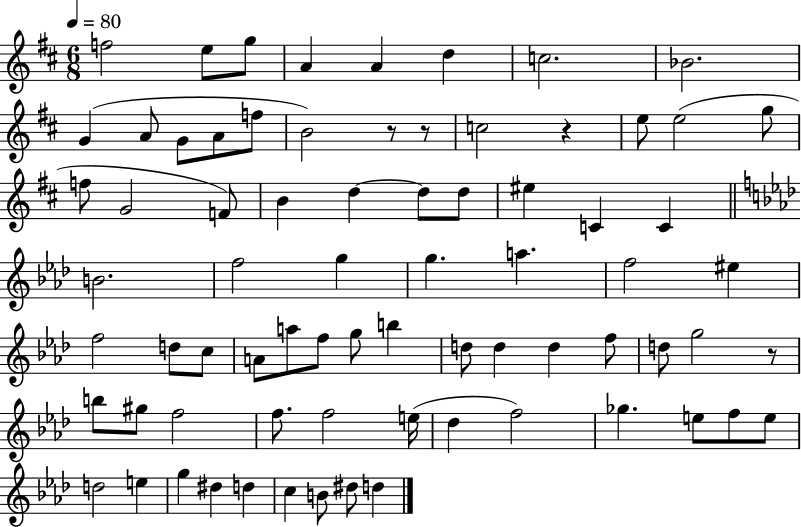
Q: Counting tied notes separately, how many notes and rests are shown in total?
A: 74